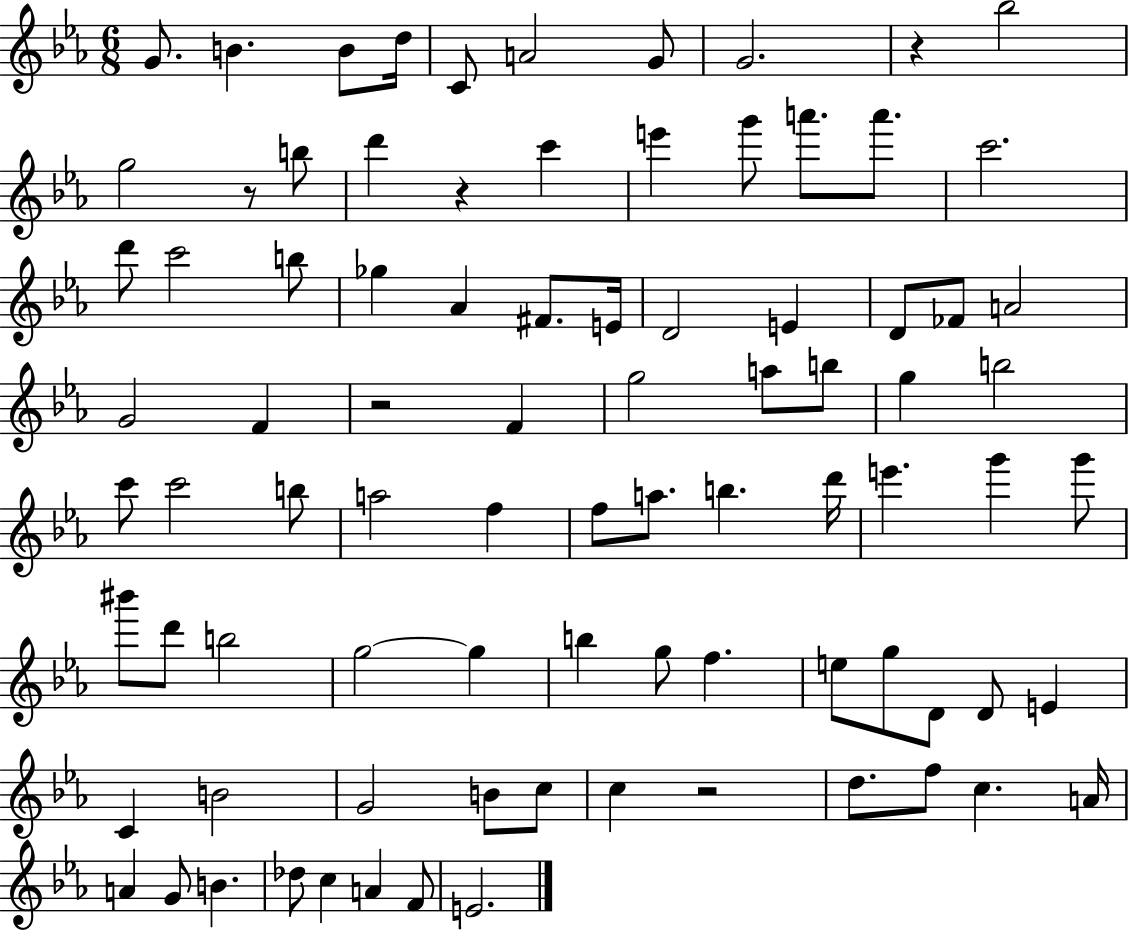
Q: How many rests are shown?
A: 5